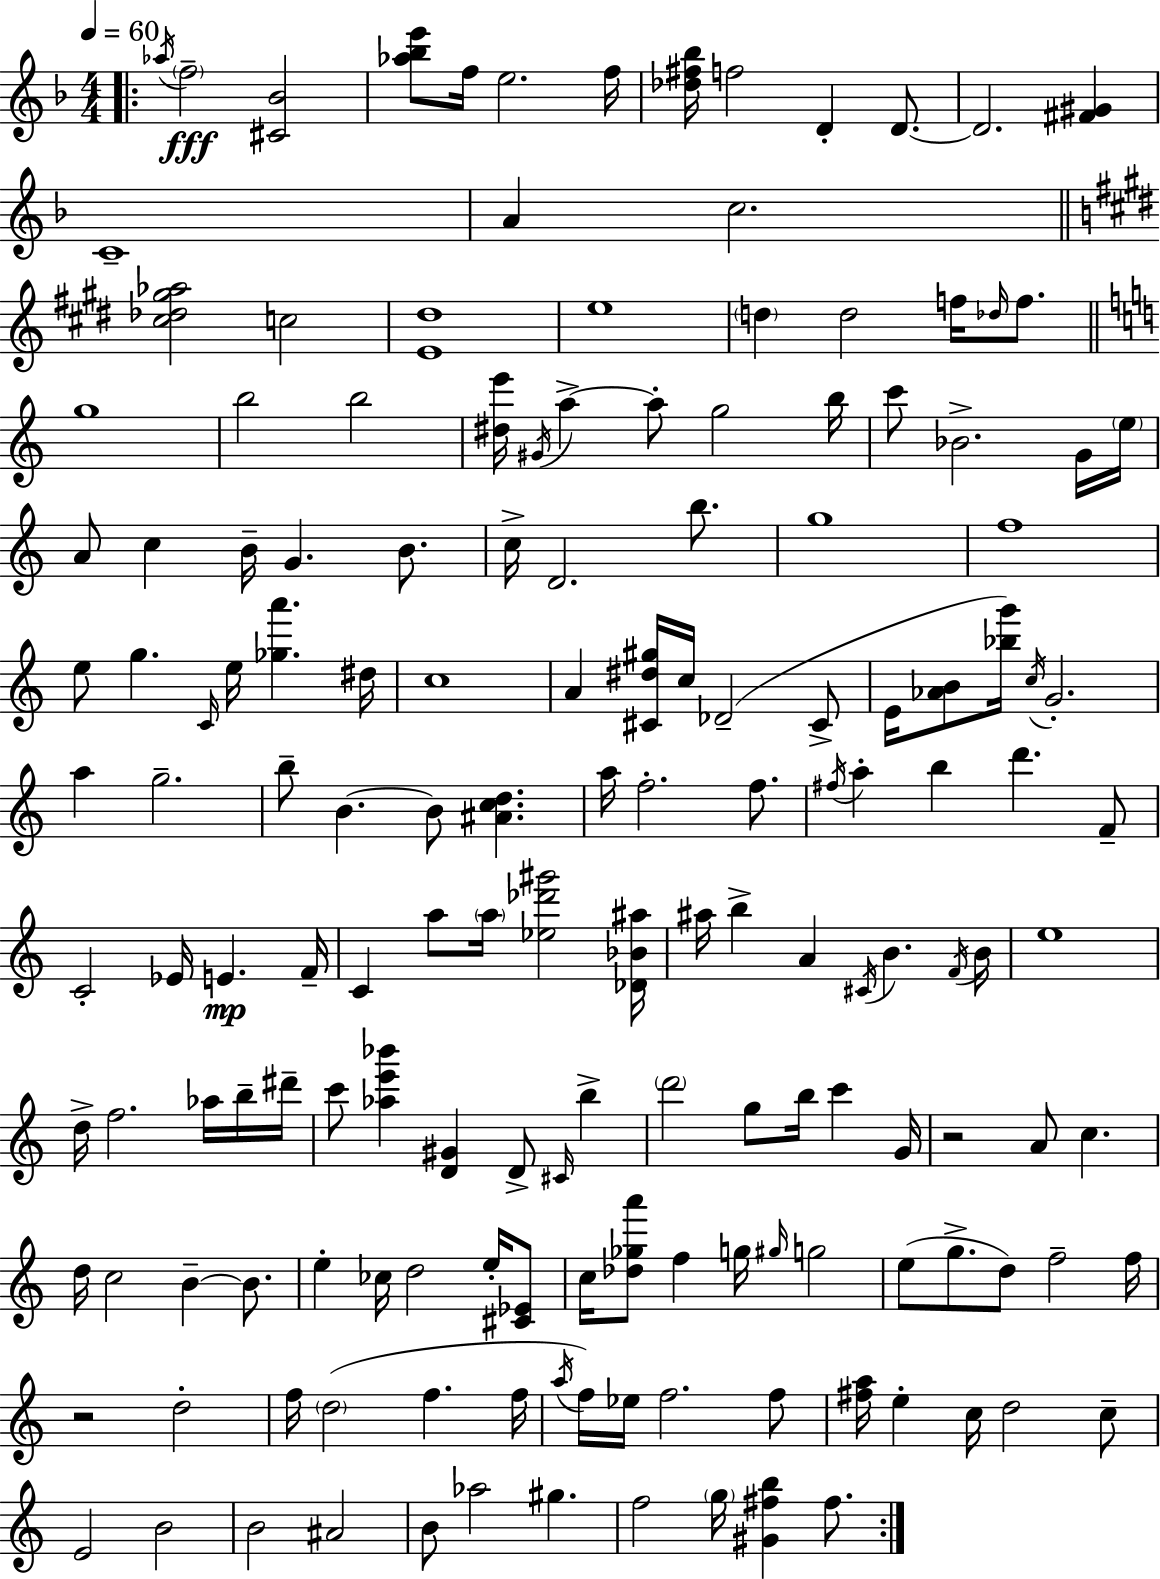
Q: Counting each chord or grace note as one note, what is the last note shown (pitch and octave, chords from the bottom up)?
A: F#5